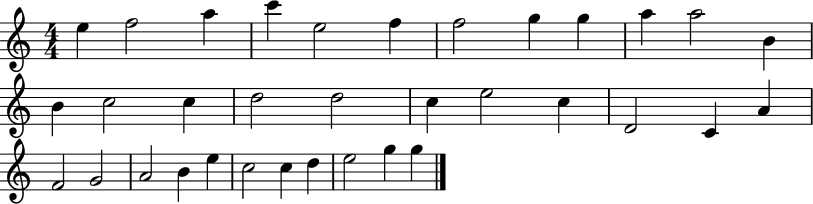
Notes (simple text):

E5/q F5/h A5/q C6/q E5/h F5/q F5/h G5/q G5/q A5/q A5/h B4/q B4/q C5/h C5/q D5/h D5/h C5/q E5/h C5/q D4/h C4/q A4/q F4/h G4/h A4/h B4/q E5/q C5/h C5/q D5/q E5/h G5/q G5/q